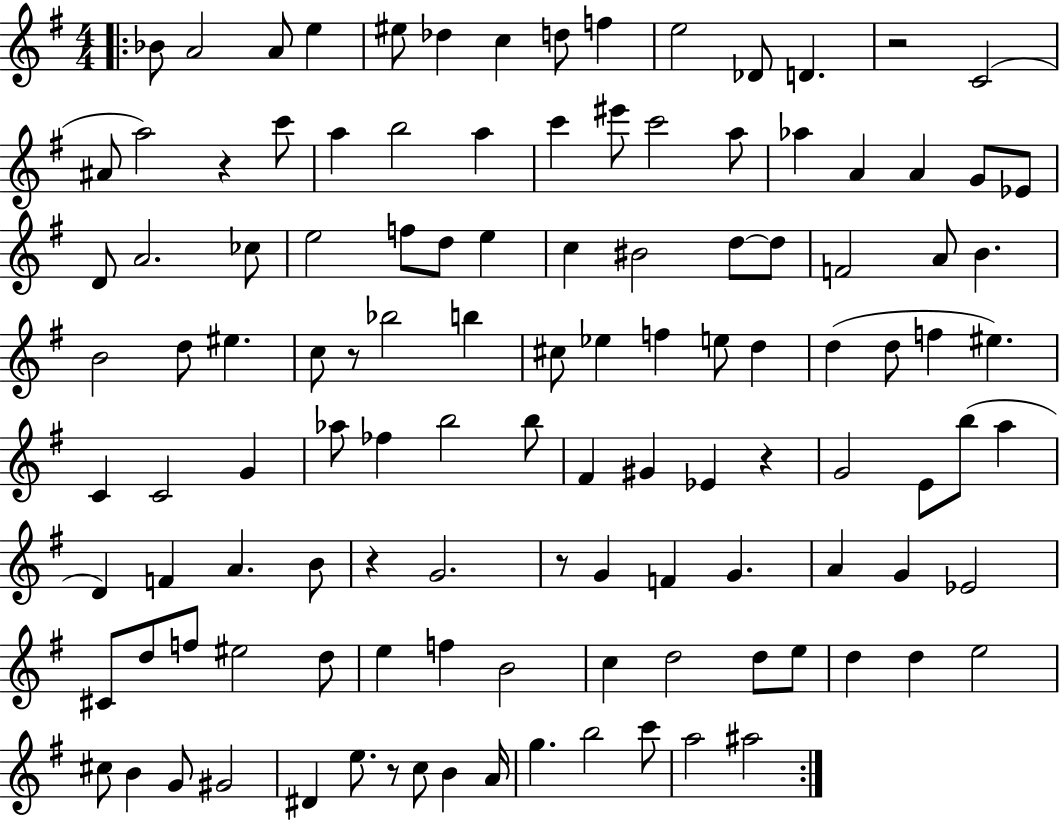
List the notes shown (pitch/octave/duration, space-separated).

Bb4/e A4/h A4/e E5/q E#5/e Db5/q C5/q D5/e F5/q E5/h Db4/e D4/q. R/h C4/h A#4/e A5/h R/q C6/e A5/q B5/h A5/q C6/q E#6/e C6/h A5/e Ab5/q A4/q A4/q G4/e Eb4/e D4/e A4/h. Cb5/e E5/h F5/e D5/e E5/q C5/q B#4/h D5/e D5/e F4/h A4/e B4/q. B4/h D5/e E#5/q. C5/e R/e Bb5/h B5/q C#5/e Eb5/q F5/q E5/e D5/q D5/q D5/e F5/q E#5/q. C4/q C4/h G4/q Ab5/e Fb5/q B5/h B5/e F#4/q G#4/q Eb4/q R/q G4/h E4/e B5/e A5/q D4/q F4/q A4/q. B4/e R/q G4/h. R/e G4/q F4/q G4/q. A4/q G4/q Eb4/h C#4/e D5/e F5/e E#5/h D5/e E5/q F5/q B4/h C5/q D5/h D5/e E5/e D5/q D5/q E5/h C#5/e B4/q G4/e G#4/h D#4/q E5/e. R/e C5/e B4/q A4/s G5/q. B5/h C6/e A5/h A#5/h